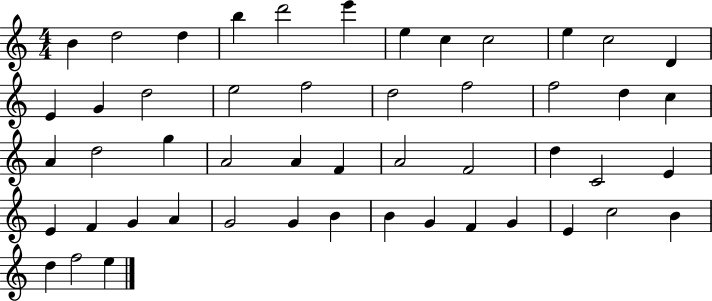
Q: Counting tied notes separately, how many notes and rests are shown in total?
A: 50